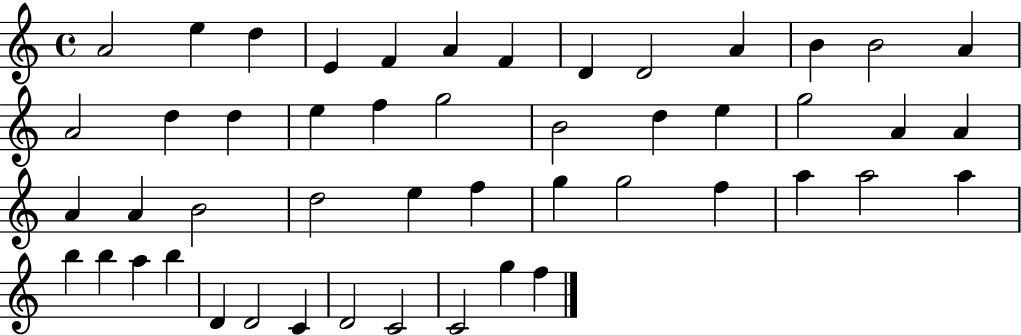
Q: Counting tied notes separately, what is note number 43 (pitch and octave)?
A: D4